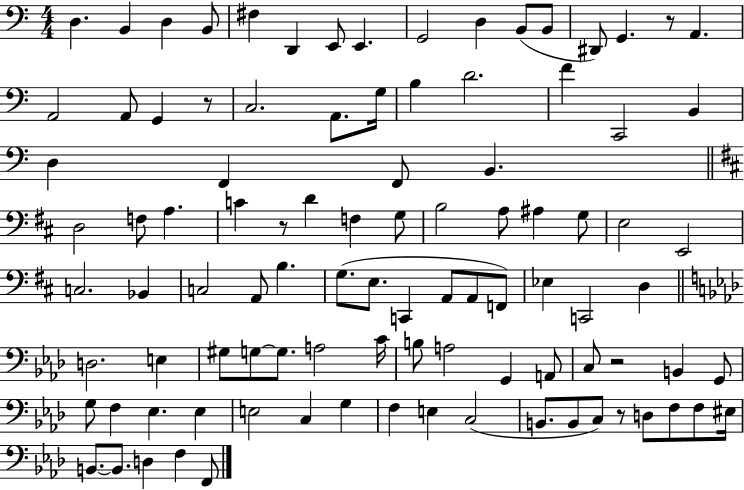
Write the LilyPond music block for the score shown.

{
  \clef bass
  \numericTimeSignature
  \time 4/4
  \key c \major
  d4. b,4 d4 b,8 | fis4 d,4 e,8 e,4. | g,2 d4 b,8( b,8 | dis,8) g,4. r8 a,4. | \break a,2 a,8 g,4 r8 | c2. a,8. g16 | b4 d'2. | f'4 c,2 b,4 | \break d4 f,4 f,8 b,4. | \bar "||" \break \key b \minor d2 f8 a4. | c'4 r8 d'4 f4 g8 | b2 a8 ais4 g8 | e2 e,2 | \break c2. bes,4 | c2 a,8 b4. | g8.( e8. c,4 a,8 a,8 f,8) | ees4 c,2 d4 | \break \bar "||" \break \key f \minor d2. e4 | gis8 g8~ g8. a2 c'16 | b8 a2 g,4 a,8 | c8 r2 b,4 g,8 | \break g8 f4 ees4. ees4 | e2 c4 g4 | f4 e4 c2( | b,8. b,8 c8) r8 d8 f8 f8 eis16 | \break b,8.~ b,8. d4 f4 f,8 | \bar "|."
}